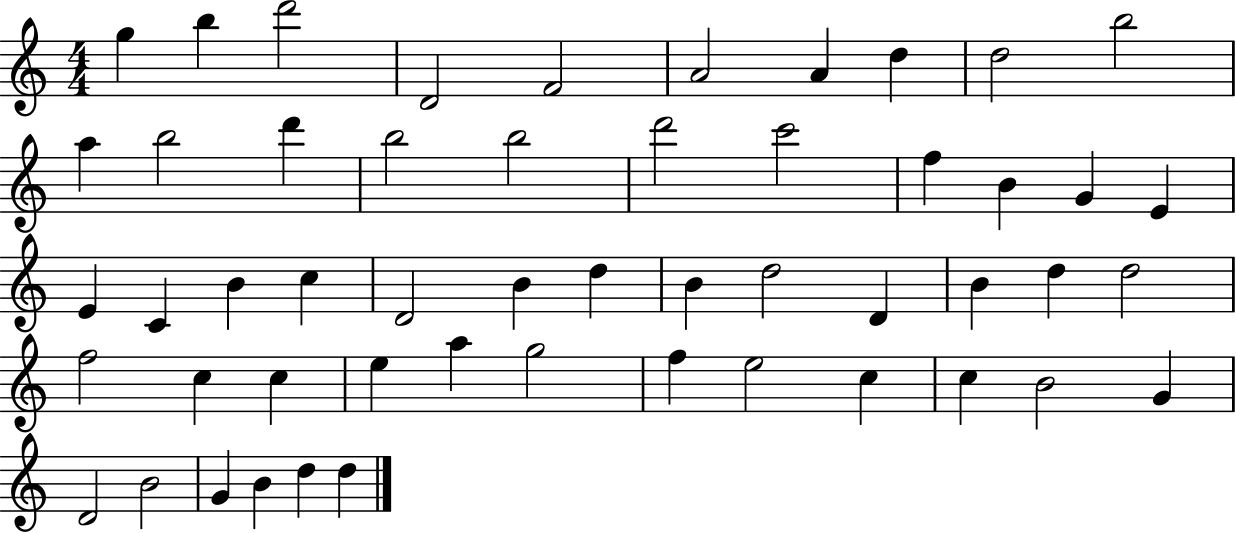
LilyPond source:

{
  \clef treble
  \numericTimeSignature
  \time 4/4
  \key c \major
  g''4 b''4 d'''2 | d'2 f'2 | a'2 a'4 d''4 | d''2 b''2 | \break a''4 b''2 d'''4 | b''2 b''2 | d'''2 c'''2 | f''4 b'4 g'4 e'4 | \break e'4 c'4 b'4 c''4 | d'2 b'4 d''4 | b'4 d''2 d'4 | b'4 d''4 d''2 | \break f''2 c''4 c''4 | e''4 a''4 g''2 | f''4 e''2 c''4 | c''4 b'2 g'4 | \break d'2 b'2 | g'4 b'4 d''4 d''4 | \bar "|."
}